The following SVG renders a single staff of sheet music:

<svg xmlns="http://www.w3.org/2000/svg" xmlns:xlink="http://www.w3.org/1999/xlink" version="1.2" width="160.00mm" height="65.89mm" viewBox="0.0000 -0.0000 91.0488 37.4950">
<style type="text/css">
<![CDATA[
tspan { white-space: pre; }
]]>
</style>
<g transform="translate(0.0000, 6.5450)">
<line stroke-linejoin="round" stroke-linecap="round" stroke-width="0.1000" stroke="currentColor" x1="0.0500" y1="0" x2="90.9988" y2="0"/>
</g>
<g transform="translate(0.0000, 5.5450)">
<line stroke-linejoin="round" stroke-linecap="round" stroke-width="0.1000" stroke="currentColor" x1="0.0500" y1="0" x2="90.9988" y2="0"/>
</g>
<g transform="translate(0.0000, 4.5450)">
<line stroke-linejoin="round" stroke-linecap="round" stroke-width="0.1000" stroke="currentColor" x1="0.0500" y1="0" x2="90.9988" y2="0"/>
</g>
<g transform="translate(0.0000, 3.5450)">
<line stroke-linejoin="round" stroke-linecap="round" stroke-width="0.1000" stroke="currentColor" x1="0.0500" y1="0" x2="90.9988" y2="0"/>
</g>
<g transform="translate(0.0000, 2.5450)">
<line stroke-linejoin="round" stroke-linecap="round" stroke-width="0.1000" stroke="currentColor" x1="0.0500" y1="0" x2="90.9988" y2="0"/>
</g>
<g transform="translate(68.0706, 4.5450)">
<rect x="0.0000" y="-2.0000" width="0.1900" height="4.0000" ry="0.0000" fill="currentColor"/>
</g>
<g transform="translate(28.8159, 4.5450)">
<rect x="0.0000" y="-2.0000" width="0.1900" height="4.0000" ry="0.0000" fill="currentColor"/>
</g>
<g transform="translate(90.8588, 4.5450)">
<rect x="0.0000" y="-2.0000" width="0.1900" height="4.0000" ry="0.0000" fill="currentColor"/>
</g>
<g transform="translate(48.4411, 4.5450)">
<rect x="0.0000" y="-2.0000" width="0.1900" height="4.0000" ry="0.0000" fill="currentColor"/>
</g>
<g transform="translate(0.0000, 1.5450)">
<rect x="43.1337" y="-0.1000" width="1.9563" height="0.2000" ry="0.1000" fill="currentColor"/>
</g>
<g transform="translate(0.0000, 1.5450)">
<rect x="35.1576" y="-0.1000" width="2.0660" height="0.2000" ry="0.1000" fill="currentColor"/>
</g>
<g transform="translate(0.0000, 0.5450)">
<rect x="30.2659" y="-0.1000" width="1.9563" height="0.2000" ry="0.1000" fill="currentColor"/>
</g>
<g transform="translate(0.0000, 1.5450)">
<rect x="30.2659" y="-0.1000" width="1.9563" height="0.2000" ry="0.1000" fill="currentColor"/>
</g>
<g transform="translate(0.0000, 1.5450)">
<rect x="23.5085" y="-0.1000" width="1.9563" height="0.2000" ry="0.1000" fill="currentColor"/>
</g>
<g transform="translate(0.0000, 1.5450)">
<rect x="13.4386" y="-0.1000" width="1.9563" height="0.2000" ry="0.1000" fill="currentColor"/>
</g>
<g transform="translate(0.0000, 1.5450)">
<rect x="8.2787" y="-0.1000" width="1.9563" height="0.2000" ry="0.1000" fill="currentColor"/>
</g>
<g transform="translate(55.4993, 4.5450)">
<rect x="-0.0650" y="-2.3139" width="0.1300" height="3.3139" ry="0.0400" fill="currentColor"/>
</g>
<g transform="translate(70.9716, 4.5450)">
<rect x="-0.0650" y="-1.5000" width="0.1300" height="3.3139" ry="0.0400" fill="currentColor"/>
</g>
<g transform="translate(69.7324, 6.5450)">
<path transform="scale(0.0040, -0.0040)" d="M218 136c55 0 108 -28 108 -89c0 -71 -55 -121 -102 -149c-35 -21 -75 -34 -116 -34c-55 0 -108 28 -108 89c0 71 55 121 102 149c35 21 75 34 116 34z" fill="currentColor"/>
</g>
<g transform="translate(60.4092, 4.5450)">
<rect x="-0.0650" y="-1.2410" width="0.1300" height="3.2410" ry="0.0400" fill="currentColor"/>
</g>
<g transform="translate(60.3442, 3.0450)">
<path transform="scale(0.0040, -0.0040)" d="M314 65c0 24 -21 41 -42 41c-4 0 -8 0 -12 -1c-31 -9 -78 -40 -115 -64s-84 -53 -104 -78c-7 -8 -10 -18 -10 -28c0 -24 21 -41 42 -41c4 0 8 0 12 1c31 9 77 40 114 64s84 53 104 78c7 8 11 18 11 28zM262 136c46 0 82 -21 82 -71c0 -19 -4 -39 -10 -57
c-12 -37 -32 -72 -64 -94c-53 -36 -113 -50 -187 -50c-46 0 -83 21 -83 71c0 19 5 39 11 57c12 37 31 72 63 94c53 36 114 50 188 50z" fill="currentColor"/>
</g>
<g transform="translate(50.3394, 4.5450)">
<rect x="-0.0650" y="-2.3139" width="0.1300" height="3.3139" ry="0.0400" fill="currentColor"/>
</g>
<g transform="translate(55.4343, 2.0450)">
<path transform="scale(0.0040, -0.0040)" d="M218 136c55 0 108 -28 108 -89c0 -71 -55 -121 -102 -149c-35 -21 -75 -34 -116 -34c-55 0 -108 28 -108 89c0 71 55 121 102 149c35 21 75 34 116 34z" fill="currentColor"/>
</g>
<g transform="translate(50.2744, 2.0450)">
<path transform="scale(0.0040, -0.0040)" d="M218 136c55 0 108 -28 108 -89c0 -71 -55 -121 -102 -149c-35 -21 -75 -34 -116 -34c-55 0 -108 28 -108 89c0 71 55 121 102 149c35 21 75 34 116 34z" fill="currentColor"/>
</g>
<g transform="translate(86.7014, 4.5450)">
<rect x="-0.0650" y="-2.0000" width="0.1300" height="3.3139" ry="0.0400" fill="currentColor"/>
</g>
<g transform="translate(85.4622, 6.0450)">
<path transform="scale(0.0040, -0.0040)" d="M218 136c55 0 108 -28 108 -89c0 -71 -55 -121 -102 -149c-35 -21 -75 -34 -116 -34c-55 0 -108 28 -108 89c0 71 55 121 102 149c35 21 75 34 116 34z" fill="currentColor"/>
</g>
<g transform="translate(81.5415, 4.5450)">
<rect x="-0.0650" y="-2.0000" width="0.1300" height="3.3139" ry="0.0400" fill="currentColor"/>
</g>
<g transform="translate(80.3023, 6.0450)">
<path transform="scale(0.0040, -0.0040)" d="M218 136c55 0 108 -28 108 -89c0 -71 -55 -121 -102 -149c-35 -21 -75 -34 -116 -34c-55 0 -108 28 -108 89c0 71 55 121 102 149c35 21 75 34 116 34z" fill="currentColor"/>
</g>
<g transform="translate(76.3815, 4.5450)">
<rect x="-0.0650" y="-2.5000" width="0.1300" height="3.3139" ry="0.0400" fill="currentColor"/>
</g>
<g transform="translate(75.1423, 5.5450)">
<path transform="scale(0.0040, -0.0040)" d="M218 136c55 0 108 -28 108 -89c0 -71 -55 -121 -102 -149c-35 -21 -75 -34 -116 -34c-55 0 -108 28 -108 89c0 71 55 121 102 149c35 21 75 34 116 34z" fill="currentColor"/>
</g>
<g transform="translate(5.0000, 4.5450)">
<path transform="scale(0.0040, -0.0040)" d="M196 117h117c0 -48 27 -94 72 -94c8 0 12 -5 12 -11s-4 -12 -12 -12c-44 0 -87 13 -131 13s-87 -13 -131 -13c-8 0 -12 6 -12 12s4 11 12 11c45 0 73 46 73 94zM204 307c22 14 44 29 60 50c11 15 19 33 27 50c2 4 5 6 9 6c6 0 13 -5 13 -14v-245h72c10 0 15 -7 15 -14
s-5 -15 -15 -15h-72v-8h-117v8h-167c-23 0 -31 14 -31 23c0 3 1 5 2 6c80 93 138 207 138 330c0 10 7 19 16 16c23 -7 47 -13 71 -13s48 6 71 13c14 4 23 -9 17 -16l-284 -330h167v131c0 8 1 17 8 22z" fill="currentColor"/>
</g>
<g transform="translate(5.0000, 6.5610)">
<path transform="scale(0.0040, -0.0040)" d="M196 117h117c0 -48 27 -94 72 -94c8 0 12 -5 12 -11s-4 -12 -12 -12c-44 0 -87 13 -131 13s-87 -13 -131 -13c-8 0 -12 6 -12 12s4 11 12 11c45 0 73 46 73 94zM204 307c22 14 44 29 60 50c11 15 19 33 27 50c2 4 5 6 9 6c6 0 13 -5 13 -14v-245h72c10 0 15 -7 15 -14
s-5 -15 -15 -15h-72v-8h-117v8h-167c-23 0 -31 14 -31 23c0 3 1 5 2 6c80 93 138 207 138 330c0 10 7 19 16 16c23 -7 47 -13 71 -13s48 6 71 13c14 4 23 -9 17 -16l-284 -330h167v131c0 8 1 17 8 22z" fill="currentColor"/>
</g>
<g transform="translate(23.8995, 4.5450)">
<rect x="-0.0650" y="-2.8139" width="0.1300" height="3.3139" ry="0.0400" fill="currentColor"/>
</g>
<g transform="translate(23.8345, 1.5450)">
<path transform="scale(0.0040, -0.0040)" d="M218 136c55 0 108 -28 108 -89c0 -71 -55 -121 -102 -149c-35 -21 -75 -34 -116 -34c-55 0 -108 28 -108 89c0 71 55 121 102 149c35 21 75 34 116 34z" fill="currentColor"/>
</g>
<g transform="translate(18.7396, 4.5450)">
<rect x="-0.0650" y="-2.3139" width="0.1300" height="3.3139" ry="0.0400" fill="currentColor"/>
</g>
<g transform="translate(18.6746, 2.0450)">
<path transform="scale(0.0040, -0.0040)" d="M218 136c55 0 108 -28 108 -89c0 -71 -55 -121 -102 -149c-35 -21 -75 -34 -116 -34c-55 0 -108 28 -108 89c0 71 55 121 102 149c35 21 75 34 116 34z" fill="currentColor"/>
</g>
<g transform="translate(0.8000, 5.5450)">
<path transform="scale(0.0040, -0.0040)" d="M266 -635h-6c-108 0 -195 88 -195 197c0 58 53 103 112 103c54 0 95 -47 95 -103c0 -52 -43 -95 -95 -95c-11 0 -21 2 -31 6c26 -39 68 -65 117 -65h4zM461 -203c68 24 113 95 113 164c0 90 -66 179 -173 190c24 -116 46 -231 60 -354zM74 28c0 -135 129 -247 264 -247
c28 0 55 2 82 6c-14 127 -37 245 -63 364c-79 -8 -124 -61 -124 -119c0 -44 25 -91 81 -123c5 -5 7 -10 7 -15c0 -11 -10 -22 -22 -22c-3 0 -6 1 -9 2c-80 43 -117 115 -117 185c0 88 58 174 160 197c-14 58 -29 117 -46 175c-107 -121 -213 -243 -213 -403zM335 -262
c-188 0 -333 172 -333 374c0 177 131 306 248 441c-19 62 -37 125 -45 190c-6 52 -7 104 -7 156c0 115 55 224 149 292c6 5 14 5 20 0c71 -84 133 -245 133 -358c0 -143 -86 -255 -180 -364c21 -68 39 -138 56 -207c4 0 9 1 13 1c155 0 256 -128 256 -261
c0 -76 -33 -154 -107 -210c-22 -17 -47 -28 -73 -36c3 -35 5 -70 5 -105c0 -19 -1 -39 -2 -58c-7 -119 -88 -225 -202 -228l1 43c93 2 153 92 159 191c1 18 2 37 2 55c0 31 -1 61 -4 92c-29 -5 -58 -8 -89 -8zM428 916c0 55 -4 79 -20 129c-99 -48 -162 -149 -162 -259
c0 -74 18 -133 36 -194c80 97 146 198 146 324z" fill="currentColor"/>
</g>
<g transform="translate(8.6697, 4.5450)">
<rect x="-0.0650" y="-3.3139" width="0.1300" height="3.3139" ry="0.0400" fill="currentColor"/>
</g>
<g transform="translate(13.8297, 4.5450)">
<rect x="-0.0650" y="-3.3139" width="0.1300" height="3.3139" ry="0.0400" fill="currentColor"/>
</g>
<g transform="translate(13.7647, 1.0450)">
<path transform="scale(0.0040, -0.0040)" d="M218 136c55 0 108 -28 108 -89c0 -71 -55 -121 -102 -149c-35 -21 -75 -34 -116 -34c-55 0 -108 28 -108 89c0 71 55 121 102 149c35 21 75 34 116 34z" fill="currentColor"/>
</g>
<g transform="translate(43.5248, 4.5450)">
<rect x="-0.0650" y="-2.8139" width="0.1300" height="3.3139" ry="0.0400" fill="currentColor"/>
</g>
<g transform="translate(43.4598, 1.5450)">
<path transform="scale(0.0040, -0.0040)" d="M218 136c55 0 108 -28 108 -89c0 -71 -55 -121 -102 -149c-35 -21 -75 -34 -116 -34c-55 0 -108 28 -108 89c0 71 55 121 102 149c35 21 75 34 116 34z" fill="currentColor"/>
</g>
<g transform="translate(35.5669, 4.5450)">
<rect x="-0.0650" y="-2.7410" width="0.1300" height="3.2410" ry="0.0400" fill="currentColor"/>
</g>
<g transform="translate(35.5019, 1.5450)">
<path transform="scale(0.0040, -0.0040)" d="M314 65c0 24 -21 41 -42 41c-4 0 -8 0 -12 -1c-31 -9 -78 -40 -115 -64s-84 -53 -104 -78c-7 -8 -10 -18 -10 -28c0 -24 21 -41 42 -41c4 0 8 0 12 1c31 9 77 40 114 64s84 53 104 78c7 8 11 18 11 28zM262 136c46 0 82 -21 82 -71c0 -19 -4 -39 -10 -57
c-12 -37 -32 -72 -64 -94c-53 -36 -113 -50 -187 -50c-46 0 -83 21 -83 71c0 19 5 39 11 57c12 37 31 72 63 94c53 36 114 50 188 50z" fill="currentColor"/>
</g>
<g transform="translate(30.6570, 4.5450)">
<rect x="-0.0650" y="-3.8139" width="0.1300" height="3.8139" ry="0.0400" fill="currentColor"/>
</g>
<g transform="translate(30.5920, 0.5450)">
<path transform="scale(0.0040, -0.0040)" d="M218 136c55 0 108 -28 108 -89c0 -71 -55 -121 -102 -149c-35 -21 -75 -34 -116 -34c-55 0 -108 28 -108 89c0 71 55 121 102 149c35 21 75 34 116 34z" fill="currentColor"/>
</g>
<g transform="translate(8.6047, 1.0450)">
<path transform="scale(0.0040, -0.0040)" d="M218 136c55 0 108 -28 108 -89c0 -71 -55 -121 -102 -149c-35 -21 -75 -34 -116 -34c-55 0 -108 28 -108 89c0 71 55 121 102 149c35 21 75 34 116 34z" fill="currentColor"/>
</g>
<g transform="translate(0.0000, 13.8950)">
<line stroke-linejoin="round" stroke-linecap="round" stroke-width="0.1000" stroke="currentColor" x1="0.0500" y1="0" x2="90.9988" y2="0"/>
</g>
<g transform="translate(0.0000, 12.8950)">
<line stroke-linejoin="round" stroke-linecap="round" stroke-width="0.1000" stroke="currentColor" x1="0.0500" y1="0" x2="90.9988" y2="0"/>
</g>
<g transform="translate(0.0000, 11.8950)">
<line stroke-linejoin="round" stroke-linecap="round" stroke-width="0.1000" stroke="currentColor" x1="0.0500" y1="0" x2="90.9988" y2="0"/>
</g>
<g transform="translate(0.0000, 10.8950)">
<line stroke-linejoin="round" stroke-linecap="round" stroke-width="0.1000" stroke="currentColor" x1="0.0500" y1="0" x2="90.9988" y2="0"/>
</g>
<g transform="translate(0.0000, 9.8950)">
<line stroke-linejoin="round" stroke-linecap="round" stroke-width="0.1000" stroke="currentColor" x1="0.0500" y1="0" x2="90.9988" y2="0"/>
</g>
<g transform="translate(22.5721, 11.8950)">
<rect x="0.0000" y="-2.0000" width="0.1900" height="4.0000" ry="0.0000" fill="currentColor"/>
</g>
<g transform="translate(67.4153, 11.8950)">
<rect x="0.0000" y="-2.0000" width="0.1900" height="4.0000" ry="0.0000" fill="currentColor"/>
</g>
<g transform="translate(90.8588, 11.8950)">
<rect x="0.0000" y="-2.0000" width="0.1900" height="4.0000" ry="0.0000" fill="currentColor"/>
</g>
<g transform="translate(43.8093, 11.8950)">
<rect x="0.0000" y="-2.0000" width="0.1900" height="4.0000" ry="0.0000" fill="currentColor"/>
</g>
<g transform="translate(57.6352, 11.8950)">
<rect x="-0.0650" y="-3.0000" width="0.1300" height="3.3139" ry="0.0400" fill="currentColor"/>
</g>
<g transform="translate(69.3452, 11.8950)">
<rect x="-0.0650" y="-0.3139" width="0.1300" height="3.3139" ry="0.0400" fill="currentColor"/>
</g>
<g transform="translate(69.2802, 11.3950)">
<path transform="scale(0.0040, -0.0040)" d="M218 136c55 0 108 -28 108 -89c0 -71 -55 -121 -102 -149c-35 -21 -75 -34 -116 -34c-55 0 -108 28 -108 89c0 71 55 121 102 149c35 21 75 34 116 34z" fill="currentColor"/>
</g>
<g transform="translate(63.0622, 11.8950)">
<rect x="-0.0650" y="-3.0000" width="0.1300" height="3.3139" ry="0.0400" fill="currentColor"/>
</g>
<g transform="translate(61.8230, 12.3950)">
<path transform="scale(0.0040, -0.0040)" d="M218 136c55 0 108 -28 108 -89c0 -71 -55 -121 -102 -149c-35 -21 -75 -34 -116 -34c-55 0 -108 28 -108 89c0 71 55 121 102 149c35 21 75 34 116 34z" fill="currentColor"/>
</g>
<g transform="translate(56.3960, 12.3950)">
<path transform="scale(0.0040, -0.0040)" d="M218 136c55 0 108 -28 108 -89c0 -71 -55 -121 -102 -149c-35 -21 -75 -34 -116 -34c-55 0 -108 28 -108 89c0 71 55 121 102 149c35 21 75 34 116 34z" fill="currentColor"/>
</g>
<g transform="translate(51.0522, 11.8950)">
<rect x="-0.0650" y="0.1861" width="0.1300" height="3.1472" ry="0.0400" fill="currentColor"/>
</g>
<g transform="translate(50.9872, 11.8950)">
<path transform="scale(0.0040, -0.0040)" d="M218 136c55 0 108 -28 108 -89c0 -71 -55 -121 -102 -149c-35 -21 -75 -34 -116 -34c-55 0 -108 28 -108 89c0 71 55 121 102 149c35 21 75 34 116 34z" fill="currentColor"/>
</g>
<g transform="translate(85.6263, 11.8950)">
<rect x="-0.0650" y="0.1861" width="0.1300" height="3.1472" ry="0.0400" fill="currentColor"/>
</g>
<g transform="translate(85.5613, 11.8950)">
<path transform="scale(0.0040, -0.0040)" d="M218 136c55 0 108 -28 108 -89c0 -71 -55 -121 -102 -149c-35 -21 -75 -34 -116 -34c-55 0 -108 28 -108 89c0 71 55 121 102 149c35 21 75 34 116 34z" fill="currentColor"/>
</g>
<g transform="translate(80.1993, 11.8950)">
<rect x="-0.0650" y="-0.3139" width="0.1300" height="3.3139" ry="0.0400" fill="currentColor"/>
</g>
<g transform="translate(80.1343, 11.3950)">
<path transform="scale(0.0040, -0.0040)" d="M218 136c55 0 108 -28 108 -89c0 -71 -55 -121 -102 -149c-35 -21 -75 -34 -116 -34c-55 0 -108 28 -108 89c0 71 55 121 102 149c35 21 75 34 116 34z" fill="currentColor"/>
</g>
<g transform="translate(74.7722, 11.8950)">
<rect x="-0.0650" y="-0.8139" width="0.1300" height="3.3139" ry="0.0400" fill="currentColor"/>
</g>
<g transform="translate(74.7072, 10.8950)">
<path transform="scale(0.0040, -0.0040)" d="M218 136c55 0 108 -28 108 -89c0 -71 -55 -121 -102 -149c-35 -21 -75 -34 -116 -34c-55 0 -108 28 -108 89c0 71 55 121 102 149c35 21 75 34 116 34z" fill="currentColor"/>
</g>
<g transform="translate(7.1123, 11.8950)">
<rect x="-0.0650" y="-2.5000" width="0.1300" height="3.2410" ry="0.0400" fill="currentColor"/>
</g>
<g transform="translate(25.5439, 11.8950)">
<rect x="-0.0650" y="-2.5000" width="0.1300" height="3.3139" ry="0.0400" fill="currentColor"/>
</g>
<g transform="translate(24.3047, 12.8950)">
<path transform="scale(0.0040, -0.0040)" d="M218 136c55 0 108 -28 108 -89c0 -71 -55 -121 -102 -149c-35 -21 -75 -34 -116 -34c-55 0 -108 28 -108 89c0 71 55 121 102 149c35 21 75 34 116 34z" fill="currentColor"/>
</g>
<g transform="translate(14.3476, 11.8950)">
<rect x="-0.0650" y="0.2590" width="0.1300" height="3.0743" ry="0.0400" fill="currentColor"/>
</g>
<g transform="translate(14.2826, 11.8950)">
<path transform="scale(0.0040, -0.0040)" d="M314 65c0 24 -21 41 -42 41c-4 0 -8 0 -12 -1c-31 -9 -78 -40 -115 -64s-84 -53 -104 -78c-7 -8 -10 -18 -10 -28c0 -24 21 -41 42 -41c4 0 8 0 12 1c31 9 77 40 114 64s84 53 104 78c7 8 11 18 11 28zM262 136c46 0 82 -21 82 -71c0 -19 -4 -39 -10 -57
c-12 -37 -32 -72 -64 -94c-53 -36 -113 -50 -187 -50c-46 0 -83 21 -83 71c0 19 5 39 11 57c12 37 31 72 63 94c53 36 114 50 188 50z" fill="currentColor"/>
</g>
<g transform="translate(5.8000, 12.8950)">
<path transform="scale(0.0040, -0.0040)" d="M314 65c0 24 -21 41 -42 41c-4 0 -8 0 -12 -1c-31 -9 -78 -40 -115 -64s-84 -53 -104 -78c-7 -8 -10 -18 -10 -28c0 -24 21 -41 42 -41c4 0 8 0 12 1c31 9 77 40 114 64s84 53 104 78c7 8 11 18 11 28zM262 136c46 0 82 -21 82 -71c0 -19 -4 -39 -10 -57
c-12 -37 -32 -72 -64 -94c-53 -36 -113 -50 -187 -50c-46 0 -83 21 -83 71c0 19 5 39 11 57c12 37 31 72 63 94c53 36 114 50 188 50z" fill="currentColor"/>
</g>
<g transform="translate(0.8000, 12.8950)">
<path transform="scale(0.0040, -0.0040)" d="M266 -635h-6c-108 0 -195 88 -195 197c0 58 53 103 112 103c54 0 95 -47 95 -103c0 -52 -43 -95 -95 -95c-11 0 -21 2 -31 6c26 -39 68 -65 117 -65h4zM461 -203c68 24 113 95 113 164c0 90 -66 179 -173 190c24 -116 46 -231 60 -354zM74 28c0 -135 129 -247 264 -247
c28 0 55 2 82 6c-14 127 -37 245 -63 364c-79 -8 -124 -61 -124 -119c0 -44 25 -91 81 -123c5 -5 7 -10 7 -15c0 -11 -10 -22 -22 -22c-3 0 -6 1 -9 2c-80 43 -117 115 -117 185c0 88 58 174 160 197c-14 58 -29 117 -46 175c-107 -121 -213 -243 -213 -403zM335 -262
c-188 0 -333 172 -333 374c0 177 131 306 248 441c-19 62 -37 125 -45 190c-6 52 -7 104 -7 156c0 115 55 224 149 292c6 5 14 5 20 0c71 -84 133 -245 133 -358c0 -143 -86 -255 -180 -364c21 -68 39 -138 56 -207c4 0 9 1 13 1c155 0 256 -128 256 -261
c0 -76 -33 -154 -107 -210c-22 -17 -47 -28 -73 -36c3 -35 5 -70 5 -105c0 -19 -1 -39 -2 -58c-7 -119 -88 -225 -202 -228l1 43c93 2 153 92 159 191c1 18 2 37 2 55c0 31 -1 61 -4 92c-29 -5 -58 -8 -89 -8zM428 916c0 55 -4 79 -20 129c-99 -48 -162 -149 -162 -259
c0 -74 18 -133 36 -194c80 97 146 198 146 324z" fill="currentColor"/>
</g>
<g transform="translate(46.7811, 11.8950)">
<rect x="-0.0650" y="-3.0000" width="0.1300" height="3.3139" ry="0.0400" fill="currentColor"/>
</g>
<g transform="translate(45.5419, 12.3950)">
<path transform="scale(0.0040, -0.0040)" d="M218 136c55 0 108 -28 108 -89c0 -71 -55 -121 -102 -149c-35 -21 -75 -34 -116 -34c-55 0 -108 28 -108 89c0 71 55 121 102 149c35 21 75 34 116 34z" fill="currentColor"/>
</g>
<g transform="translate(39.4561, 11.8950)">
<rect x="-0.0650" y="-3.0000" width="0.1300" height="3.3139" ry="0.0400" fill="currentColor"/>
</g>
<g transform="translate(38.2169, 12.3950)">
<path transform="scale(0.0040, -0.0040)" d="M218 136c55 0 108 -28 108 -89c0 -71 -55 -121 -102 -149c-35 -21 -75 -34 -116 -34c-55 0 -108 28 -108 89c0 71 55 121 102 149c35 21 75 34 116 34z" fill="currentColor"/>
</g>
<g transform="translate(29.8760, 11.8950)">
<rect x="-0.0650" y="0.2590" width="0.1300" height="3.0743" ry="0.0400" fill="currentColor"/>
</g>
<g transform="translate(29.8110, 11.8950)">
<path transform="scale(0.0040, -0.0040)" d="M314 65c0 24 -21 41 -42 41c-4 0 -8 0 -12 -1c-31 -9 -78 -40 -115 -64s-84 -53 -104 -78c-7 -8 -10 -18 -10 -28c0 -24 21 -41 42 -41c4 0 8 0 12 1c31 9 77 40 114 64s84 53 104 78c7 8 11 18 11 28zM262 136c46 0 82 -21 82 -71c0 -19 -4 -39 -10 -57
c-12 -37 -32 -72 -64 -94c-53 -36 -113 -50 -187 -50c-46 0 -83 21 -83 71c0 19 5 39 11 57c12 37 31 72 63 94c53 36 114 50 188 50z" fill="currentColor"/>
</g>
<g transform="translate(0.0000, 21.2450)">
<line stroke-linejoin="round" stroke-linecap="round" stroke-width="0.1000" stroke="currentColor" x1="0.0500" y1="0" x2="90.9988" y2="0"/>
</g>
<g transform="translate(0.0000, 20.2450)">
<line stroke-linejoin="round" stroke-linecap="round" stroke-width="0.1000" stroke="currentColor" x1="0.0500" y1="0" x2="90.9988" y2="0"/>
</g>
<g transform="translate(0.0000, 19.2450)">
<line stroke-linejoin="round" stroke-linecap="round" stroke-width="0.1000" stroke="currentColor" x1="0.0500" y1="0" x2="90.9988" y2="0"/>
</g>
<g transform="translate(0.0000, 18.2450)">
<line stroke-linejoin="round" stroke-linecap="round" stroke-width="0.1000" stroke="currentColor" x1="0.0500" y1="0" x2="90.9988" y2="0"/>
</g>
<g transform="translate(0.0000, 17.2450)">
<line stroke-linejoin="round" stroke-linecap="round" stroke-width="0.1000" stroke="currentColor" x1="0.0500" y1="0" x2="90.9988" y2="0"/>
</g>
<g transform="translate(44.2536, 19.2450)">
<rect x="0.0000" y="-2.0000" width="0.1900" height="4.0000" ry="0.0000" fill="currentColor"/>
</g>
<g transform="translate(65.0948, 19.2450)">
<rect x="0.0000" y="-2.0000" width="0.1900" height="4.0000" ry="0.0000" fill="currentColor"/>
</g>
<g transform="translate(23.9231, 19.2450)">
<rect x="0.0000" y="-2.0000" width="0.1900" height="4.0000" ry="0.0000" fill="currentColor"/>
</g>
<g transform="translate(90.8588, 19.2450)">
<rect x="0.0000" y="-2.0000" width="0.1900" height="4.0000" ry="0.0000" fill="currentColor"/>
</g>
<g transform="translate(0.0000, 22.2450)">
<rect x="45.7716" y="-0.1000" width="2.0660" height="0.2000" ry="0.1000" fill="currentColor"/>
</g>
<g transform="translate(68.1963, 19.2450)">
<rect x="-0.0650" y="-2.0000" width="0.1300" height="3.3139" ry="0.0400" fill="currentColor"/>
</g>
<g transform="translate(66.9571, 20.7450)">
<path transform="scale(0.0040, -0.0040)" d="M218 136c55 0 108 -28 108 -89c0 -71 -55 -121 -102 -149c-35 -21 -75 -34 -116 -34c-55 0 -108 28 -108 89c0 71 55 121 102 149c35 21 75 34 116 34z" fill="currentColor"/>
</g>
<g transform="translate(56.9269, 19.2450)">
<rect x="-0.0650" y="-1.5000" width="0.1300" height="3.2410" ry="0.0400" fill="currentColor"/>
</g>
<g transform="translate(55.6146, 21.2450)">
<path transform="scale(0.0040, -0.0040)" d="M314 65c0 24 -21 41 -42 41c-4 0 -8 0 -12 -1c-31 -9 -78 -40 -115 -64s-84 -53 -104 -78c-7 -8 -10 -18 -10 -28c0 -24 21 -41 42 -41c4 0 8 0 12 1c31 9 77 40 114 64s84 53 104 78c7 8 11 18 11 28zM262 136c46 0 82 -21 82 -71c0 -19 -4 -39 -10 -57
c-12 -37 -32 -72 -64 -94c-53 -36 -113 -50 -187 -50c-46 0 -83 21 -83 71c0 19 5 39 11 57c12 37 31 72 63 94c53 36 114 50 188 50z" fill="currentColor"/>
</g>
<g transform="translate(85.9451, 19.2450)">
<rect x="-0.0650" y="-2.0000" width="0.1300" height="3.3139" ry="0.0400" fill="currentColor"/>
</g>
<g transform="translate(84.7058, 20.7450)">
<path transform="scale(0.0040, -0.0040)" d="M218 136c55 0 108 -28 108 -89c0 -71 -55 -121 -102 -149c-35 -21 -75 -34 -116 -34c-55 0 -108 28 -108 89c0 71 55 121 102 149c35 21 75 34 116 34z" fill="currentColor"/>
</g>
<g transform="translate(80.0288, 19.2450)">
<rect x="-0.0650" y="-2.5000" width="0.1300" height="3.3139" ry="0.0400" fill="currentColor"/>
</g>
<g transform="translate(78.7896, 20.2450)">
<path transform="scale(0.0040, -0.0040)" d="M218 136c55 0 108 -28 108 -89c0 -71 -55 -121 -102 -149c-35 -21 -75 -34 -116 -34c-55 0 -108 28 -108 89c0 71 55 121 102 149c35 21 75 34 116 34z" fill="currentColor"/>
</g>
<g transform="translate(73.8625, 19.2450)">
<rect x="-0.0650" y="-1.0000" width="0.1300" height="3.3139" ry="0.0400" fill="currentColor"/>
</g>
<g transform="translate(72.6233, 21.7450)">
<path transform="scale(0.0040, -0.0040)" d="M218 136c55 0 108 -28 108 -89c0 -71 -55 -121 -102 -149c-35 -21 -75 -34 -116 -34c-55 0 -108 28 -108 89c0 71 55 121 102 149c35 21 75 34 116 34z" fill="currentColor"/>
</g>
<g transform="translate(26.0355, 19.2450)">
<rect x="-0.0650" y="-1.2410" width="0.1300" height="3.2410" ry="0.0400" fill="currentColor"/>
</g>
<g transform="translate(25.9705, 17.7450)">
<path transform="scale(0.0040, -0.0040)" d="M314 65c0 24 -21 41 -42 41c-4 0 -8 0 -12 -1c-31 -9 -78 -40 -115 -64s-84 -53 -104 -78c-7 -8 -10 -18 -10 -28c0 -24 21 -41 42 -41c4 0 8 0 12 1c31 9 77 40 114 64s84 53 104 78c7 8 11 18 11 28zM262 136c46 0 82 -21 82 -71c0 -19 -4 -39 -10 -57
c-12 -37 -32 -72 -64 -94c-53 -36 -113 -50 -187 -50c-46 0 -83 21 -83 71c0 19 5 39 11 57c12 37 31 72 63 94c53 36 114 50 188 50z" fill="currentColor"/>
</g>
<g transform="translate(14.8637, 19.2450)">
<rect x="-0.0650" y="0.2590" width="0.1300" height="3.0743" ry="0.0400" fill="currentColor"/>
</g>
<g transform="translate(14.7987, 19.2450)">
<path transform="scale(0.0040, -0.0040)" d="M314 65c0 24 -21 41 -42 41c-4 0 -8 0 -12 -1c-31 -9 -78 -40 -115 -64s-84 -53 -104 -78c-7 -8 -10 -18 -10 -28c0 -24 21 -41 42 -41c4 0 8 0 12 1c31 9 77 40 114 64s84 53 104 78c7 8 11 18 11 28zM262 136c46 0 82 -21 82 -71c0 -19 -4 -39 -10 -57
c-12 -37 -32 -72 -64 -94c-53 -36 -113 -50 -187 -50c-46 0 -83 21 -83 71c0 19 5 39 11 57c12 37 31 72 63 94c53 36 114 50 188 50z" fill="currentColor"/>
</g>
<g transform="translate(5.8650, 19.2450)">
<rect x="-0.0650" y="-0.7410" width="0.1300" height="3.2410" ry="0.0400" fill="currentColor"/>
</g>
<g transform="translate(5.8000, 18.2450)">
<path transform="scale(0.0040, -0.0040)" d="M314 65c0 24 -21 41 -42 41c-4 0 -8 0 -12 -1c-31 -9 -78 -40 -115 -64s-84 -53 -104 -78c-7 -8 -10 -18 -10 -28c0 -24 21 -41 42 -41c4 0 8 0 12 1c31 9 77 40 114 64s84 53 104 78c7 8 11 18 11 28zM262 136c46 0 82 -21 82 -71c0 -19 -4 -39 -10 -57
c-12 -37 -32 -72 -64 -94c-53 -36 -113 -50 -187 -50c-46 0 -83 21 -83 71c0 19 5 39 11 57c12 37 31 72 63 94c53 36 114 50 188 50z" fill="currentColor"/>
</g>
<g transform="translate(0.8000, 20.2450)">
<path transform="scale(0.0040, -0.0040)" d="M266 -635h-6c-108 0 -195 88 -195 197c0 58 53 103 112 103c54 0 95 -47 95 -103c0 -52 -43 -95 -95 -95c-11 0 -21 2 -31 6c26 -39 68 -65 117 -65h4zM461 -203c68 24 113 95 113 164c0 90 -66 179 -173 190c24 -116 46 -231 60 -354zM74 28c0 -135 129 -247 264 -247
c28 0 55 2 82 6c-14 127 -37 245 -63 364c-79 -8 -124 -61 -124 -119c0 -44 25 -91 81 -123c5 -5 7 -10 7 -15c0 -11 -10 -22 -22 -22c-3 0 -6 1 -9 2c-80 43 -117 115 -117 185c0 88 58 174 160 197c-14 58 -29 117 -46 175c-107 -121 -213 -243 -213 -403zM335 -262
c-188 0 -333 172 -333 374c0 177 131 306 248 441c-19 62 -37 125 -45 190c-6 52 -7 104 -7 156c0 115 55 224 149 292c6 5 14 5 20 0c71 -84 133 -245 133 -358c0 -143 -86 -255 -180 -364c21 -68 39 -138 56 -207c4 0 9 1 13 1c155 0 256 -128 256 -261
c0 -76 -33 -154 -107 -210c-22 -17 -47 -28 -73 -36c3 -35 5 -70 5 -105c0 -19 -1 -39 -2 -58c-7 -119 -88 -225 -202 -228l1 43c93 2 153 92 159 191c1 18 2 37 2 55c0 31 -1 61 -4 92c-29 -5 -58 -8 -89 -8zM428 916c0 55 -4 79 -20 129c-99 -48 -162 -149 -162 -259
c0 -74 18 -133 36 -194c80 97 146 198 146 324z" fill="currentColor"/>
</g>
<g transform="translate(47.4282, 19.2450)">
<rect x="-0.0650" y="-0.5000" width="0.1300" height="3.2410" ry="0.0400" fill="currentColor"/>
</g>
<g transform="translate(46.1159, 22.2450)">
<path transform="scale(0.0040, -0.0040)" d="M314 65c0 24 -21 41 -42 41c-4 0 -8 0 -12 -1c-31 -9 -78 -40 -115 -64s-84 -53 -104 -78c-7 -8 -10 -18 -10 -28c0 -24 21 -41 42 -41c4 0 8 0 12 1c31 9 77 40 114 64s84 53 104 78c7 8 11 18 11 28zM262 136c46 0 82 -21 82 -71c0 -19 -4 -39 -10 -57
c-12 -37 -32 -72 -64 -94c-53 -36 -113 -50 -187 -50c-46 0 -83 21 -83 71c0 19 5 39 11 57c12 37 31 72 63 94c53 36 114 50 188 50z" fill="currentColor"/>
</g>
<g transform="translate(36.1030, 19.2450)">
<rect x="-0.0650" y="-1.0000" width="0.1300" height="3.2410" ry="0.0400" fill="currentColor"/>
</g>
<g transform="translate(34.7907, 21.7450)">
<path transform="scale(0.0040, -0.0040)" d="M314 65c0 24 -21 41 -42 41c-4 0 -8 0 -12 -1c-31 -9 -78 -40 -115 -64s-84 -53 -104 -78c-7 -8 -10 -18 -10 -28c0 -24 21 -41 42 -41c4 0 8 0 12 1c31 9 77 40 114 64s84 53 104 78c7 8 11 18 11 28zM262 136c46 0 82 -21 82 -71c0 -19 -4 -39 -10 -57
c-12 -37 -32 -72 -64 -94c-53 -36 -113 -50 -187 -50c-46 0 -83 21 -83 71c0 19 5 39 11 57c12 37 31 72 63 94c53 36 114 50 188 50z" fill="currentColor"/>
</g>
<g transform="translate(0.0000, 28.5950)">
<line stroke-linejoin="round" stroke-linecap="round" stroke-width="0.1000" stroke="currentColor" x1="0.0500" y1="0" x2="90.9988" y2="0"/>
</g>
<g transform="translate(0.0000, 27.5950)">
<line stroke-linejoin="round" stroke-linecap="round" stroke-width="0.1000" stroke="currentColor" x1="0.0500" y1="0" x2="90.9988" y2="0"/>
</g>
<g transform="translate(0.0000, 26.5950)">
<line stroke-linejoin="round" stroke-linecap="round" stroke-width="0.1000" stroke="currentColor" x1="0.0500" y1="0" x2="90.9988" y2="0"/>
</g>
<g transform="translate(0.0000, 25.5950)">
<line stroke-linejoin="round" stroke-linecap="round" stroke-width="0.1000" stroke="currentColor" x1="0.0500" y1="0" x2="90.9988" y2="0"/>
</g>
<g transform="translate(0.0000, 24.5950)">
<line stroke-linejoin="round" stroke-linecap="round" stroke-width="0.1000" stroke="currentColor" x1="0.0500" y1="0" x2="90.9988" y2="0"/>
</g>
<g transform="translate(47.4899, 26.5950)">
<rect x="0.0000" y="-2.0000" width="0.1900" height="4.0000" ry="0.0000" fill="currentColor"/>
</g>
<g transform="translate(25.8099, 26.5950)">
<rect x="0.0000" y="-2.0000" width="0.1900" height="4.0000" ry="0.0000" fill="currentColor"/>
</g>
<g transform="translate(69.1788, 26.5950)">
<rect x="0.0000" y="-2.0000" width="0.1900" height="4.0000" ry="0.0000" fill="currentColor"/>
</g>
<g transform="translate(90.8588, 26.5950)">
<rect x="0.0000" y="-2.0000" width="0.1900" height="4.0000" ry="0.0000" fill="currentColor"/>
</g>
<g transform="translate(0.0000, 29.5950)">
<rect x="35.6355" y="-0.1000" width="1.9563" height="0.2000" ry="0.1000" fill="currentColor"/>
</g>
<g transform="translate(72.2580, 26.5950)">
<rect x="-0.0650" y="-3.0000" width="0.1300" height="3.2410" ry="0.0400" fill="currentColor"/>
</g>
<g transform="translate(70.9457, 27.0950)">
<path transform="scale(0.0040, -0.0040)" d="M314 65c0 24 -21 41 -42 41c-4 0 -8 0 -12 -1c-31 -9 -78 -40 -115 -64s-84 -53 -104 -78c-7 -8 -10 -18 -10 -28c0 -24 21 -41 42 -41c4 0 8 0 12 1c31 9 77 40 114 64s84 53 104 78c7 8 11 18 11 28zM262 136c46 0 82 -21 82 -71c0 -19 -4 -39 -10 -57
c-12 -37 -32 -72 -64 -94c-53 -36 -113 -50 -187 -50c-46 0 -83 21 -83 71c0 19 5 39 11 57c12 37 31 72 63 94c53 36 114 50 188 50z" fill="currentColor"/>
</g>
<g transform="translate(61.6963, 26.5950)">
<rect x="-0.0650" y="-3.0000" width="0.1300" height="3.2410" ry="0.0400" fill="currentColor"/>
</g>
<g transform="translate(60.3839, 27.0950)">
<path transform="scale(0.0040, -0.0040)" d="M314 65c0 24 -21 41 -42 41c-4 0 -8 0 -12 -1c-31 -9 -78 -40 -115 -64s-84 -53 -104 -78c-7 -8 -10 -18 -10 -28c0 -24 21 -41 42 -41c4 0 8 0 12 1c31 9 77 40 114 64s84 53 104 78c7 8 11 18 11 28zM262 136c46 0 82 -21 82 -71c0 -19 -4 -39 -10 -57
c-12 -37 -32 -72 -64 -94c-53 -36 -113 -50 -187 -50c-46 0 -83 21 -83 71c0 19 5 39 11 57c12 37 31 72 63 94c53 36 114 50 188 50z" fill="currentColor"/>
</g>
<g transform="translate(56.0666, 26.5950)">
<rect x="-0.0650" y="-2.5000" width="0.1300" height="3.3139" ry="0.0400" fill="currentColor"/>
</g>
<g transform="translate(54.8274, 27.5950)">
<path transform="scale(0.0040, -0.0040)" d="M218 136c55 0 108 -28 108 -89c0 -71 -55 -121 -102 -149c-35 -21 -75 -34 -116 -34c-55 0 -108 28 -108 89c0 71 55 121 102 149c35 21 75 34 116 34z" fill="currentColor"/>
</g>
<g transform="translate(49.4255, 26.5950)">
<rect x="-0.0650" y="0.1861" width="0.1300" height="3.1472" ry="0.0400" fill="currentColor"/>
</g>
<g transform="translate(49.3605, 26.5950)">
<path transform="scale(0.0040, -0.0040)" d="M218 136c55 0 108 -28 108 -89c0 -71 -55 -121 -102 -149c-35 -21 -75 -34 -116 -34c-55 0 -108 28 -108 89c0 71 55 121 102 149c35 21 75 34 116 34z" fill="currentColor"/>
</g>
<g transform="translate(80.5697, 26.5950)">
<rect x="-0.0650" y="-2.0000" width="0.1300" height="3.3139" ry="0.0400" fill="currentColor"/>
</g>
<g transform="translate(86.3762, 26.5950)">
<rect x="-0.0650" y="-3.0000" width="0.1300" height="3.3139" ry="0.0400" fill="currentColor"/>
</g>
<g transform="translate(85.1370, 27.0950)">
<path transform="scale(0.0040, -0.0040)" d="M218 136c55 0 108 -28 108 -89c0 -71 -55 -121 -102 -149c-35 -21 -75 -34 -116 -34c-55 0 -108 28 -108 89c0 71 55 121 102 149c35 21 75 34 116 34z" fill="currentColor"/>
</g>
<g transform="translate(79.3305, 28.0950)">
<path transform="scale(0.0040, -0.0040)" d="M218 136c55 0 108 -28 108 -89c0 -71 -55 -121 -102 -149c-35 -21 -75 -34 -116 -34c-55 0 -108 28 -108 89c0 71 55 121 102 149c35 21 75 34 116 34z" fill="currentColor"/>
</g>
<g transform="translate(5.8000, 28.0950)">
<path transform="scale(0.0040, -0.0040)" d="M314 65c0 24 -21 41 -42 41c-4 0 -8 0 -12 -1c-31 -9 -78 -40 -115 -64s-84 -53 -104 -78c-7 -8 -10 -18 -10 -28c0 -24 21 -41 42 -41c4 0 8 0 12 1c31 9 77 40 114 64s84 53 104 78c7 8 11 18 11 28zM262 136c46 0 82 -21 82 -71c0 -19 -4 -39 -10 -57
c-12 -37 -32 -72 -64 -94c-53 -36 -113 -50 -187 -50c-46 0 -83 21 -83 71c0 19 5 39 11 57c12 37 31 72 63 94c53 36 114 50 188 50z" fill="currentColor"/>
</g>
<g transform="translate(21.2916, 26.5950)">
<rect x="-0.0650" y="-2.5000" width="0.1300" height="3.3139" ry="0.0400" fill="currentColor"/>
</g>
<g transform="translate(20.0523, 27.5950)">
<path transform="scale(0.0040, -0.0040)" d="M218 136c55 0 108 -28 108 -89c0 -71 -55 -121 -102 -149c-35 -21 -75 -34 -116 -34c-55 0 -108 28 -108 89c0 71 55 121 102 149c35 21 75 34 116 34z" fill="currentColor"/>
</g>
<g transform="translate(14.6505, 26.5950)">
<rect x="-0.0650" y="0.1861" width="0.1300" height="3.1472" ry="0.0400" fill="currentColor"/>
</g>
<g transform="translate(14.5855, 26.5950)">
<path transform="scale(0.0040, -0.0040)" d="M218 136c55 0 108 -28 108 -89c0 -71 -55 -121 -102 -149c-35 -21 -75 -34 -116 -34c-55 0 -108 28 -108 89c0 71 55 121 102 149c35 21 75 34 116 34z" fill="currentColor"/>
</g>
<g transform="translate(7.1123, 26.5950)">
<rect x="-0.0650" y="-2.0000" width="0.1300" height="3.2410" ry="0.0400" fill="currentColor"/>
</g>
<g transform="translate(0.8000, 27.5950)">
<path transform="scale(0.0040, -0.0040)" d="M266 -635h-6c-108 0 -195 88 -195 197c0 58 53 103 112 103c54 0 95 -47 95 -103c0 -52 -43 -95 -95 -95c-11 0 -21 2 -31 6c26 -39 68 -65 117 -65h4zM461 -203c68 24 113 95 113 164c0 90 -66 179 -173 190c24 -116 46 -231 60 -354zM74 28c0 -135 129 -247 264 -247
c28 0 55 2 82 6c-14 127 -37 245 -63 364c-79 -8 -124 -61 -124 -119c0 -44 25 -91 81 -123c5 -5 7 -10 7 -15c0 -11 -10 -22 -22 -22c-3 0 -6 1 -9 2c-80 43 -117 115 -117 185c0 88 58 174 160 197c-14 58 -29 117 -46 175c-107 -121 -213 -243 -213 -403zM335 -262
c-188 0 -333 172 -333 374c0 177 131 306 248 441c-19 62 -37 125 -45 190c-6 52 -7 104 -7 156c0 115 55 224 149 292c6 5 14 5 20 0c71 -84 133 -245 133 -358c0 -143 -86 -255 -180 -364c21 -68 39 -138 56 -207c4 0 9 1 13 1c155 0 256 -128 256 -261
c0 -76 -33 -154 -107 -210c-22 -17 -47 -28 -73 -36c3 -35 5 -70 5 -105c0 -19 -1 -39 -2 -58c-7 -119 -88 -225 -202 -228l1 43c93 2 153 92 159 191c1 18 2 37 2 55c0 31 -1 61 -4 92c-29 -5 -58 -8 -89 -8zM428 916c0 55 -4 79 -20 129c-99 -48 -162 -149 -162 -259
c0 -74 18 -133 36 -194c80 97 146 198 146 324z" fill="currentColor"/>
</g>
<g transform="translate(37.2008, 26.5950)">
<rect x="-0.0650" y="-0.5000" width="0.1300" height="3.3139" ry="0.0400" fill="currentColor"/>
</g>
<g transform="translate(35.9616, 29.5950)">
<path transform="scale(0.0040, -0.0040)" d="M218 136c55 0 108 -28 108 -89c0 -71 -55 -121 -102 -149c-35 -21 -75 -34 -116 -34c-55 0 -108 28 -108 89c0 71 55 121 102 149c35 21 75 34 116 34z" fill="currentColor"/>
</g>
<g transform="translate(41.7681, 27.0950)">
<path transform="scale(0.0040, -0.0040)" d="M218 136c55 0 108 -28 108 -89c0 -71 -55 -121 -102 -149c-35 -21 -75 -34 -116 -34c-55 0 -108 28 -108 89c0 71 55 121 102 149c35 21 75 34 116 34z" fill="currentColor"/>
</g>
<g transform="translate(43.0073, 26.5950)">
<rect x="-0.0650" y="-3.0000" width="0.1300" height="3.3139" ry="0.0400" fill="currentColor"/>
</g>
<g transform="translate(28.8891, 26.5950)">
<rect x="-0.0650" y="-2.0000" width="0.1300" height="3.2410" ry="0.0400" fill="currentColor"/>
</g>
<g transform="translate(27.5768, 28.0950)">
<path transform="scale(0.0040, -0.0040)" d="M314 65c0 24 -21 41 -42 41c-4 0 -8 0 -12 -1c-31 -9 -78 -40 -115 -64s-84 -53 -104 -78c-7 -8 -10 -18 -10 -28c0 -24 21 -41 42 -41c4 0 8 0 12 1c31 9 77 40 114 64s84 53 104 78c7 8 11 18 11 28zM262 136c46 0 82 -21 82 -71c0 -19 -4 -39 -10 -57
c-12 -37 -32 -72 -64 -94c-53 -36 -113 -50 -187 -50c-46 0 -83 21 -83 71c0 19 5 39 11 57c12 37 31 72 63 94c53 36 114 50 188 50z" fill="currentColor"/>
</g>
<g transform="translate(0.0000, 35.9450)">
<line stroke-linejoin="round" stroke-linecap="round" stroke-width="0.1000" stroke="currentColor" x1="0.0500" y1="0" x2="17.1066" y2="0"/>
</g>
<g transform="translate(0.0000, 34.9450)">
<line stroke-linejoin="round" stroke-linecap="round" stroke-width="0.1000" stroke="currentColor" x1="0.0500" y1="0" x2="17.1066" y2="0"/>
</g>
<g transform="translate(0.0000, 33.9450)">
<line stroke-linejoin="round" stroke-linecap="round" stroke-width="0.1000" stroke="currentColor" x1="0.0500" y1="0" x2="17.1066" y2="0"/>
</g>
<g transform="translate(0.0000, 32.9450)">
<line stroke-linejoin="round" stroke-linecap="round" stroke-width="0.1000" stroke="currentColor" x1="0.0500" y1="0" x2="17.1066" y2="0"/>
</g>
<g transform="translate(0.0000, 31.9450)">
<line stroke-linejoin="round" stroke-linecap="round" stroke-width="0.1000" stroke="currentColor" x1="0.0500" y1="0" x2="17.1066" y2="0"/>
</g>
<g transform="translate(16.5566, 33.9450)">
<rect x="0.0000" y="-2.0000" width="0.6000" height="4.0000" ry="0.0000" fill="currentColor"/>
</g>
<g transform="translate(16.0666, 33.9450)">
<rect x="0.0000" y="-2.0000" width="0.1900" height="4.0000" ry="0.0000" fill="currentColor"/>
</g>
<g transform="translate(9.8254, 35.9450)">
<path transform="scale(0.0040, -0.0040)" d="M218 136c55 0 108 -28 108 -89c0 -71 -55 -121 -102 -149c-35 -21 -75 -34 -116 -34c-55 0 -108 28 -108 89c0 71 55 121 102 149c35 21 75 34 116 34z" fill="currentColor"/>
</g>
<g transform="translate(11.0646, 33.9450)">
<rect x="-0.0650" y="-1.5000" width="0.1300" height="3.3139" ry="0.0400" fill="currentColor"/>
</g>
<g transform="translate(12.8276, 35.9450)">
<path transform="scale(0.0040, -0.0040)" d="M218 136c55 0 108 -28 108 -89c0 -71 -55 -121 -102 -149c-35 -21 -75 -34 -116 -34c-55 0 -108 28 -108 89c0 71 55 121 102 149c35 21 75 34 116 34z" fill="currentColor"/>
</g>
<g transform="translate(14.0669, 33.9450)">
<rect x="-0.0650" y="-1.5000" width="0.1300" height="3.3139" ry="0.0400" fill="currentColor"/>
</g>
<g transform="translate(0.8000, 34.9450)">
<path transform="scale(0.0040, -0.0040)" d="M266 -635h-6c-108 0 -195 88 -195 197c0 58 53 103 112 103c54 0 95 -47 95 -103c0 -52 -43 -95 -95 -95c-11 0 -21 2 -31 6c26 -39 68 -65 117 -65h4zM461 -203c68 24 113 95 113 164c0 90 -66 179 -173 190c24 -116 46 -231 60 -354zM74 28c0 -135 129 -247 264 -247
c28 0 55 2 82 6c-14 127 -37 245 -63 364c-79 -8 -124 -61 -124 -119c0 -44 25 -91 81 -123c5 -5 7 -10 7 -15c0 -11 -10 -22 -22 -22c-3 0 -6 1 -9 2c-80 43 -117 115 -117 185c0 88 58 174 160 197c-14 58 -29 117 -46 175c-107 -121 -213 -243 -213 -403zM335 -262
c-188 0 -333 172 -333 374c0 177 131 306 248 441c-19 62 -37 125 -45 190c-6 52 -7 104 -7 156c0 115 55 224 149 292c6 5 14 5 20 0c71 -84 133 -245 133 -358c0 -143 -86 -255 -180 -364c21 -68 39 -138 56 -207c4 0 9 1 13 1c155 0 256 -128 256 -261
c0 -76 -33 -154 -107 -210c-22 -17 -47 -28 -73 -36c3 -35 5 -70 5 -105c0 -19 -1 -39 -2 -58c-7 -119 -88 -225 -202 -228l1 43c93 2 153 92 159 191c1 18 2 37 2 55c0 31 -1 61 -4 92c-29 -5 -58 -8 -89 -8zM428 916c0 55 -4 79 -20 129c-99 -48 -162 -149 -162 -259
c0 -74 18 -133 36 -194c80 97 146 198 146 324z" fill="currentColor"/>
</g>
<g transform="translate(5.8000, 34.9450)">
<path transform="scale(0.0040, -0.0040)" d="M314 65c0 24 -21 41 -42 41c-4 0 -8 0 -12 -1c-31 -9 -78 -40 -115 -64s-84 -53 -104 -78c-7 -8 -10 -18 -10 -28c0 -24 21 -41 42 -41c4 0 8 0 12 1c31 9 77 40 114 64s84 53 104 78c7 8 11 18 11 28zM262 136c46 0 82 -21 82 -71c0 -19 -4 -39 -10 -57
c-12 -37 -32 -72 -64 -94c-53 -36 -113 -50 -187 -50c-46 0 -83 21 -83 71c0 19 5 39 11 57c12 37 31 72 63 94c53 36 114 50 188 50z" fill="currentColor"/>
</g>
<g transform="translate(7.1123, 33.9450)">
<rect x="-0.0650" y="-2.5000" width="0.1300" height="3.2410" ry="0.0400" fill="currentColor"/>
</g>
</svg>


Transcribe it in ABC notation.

X:1
T:
M:4/4
L:1/8
K:C
b2 b2 g2 a2 | c'2 a4 a2 | g2 g2 e4 | E2 G2 F2 F2 |
G4 B4 | G2 B4 A2 | A2 B2 A2 A2 | c2 d2 c2 B2 |
d4 B4 | e4 D4 | C4 E4 | F2 D2 G2 F2 |
F4 B2 G2 | F4 C2 A2 | B2 G2 A4 | A4 F2 A2 |
G4 E2 E2 |]